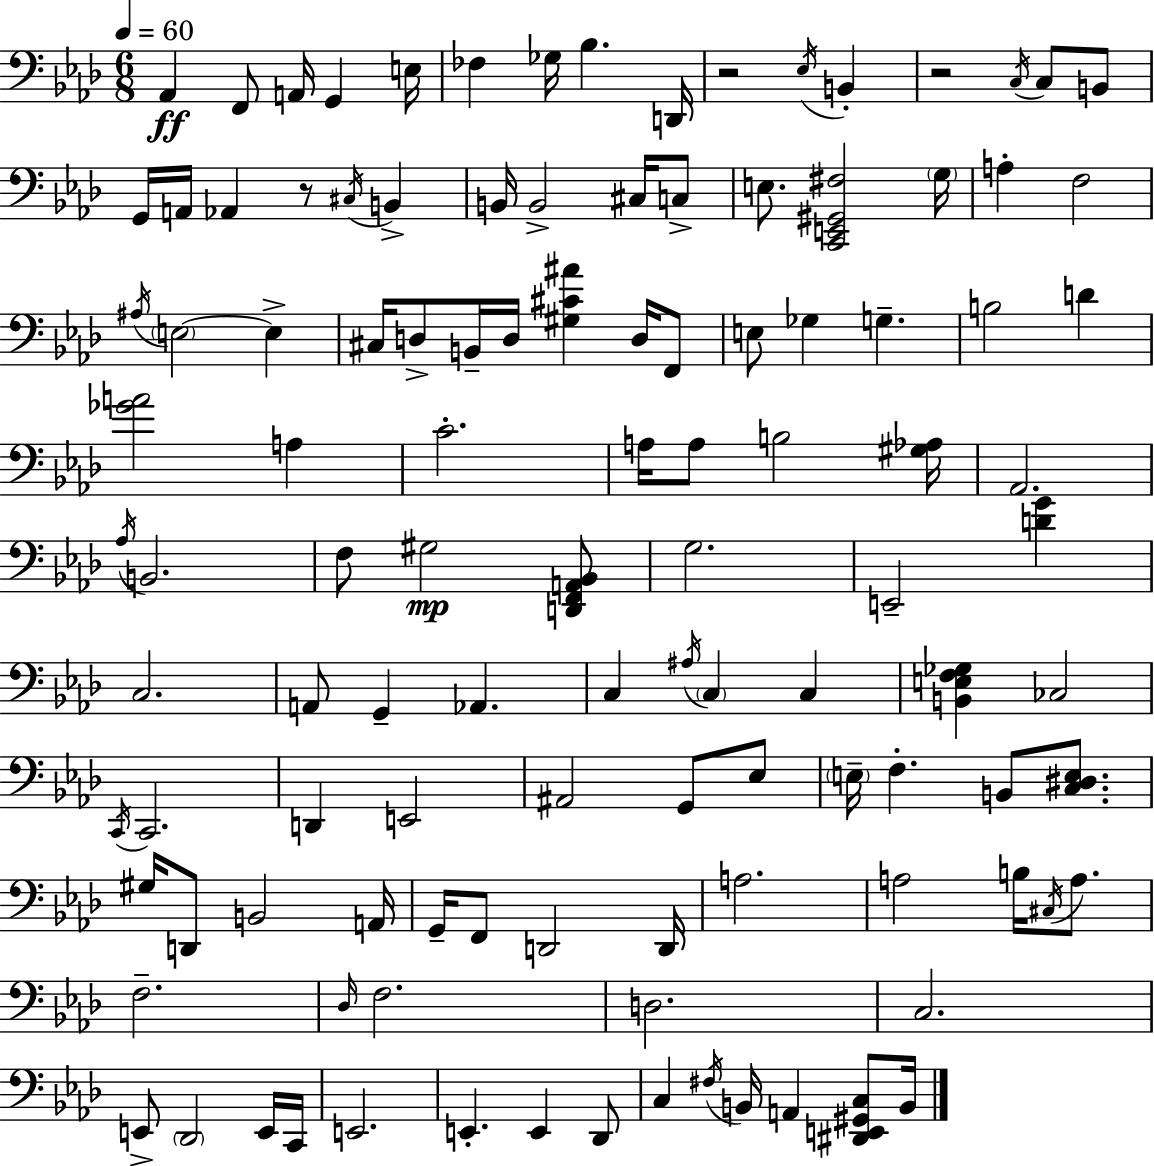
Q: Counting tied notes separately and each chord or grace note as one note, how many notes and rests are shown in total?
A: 115